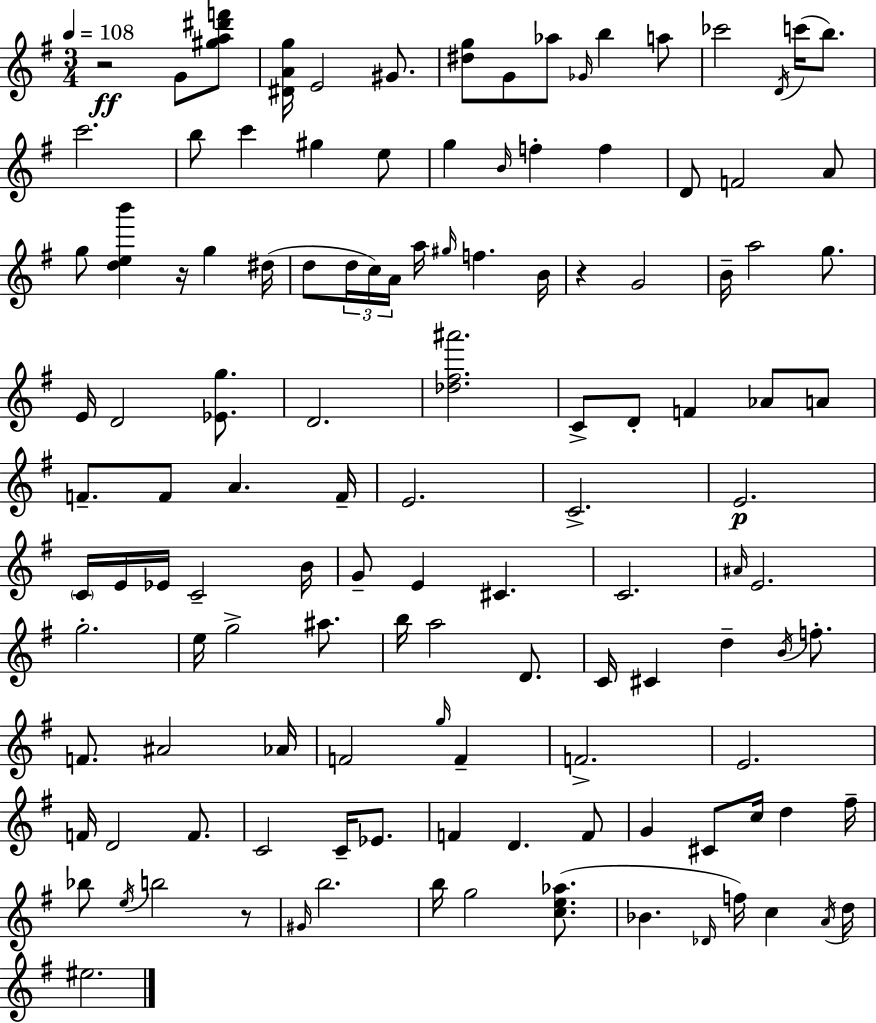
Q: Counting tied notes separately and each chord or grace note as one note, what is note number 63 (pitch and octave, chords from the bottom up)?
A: Eb4